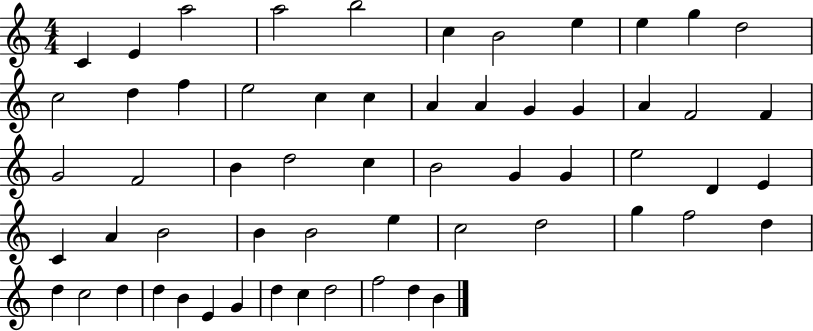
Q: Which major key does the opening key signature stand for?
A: C major